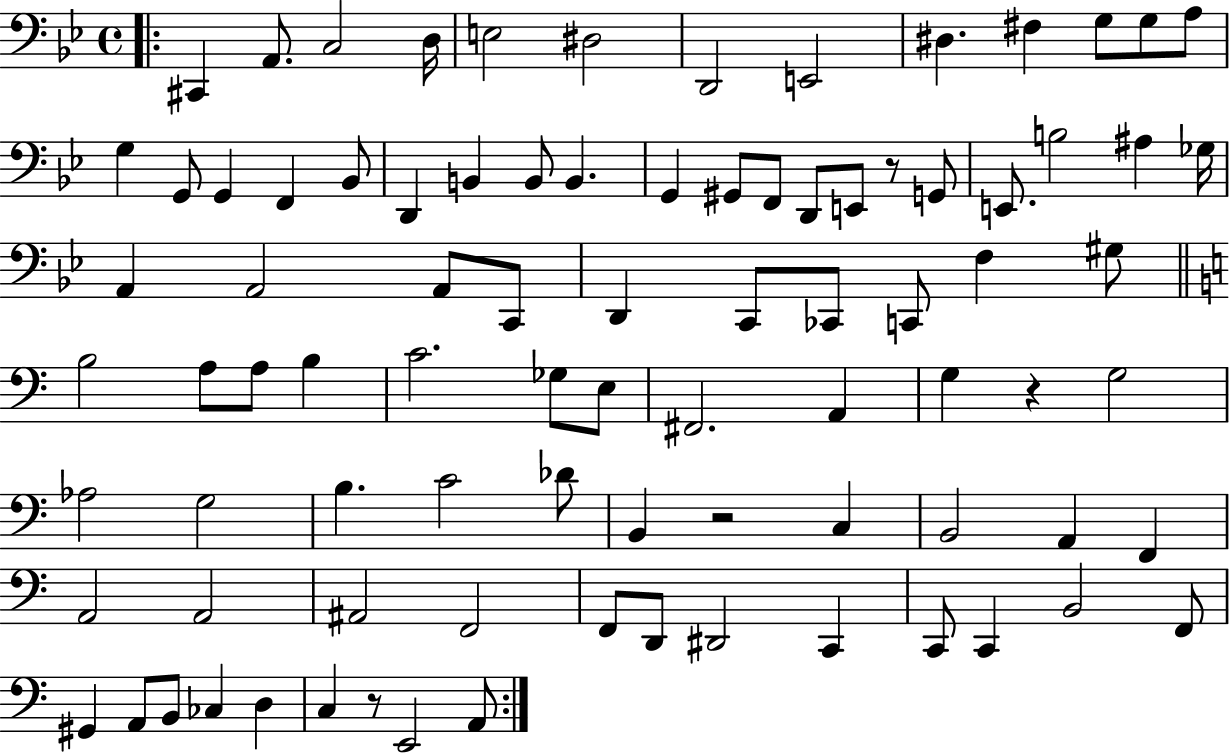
C#2/q A2/e. C3/h D3/s E3/h D#3/h D2/h E2/h D#3/q. F#3/q G3/e G3/e A3/e G3/q G2/e G2/q F2/q Bb2/e D2/q B2/q B2/e B2/q. G2/q G#2/e F2/e D2/e E2/e R/e G2/e E2/e. B3/h A#3/q Gb3/s A2/q A2/h A2/e C2/e D2/q C2/e Cb2/e C2/e F3/q G#3/e B3/h A3/e A3/e B3/q C4/h. Gb3/e E3/e F#2/h. A2/q G3/q R/q G3/h Ab3/h G3/h B3/q. C4/h Db4/e B2/q R/h C3/q B2/h A2/q F2/q A2/h A2/h A#2/h F2/h F2/e D2/e D#2/h C2/q C2/e C2/q B2/h F2/e G#2/q A2/e B2/e Cb3/q D3/q C3/q R/e E2/h A2/e